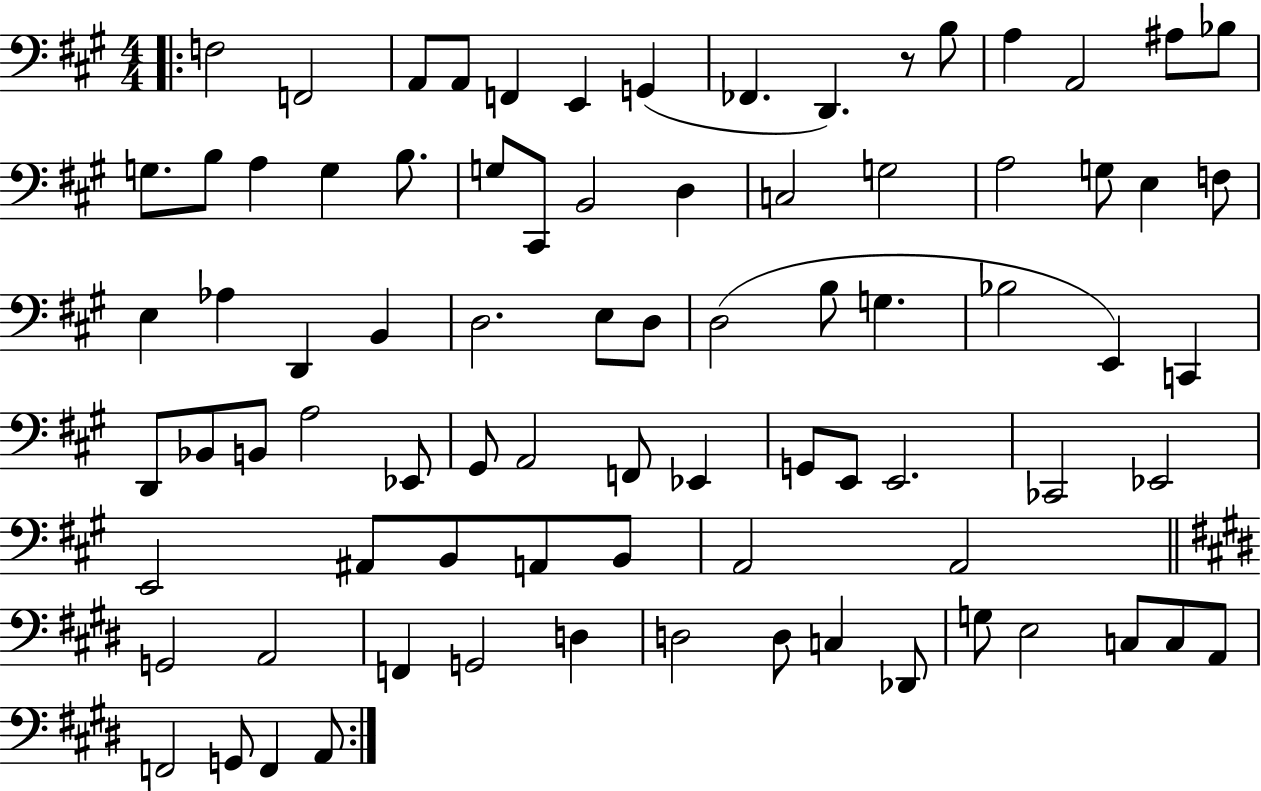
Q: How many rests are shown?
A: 1